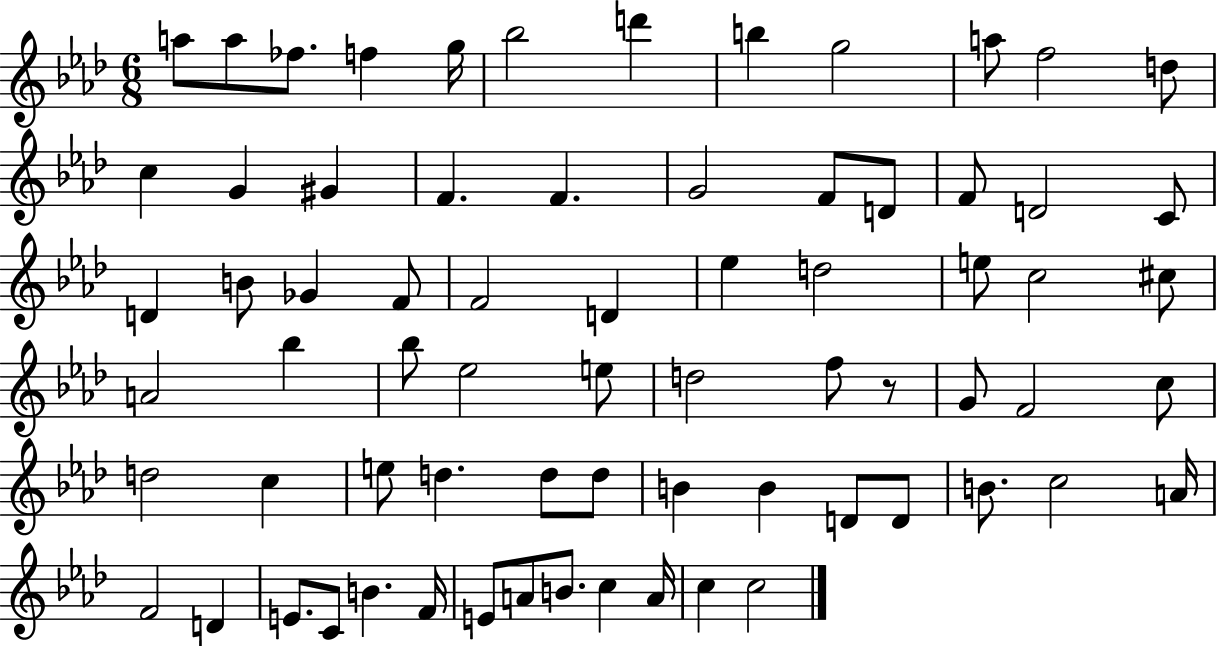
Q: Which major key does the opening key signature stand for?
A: Ab major